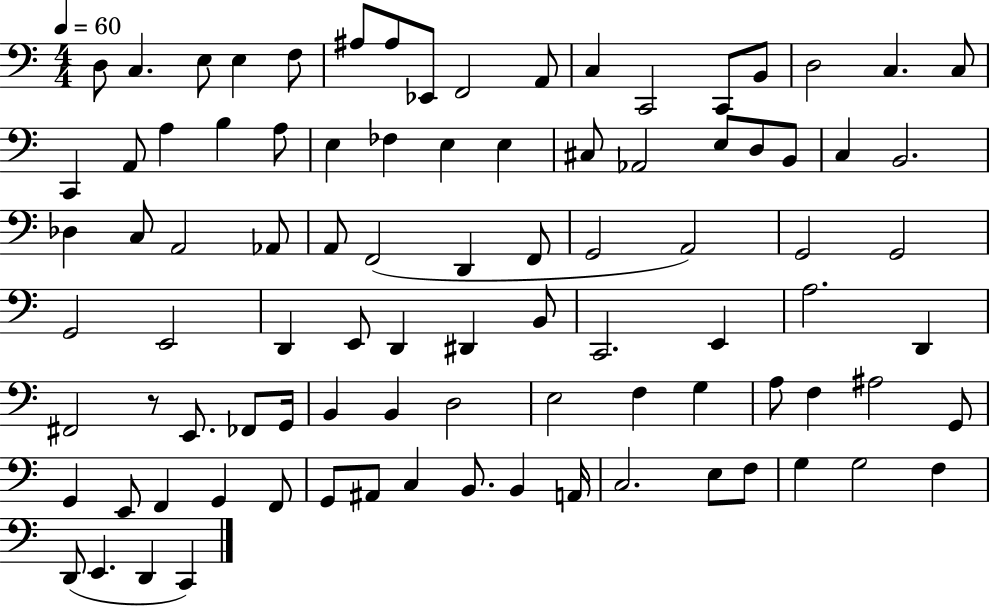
{
  \clef bass
  \numericTimeSignature
  \time 4/4
  \key c \major
  \tempo 4 = 60
  d8 c4. e8 e4 f8 | ais8 ais8 ees,8 f,2 a,8 | c4 c,2 c,8 b,8 | d2 c4. c8 | \break c,4 a,8 a4 b4 a8 | e4 fes4 e4 e4 | cis8 aes,2 e8 d8 b,8 | c4 b,2. | \break des4 c8 a,2 aes,8 | a,8 f,2( d,4 f,8 | g,2 a,2) | g,2 g,2 | \break g,2 e,2 | d,4 e,8 d,4 dis,4 b,8 | c,2. e,4 | a2. d,4 | \break fis,2 r8 e,8. fes,8 g,16 | b,4 b,4 d2 | e2 f4 g4 | a8 f4 ais2 g,8 | \break g,4 e,8 f,4 g,4 f,8 | g,8 ais,8 c4 b,8. b,4 a,16 | c2. e8 f8 | g4 g2 f4 | \break d,8( e,4. d,4 c,4) | \bar "|."
}